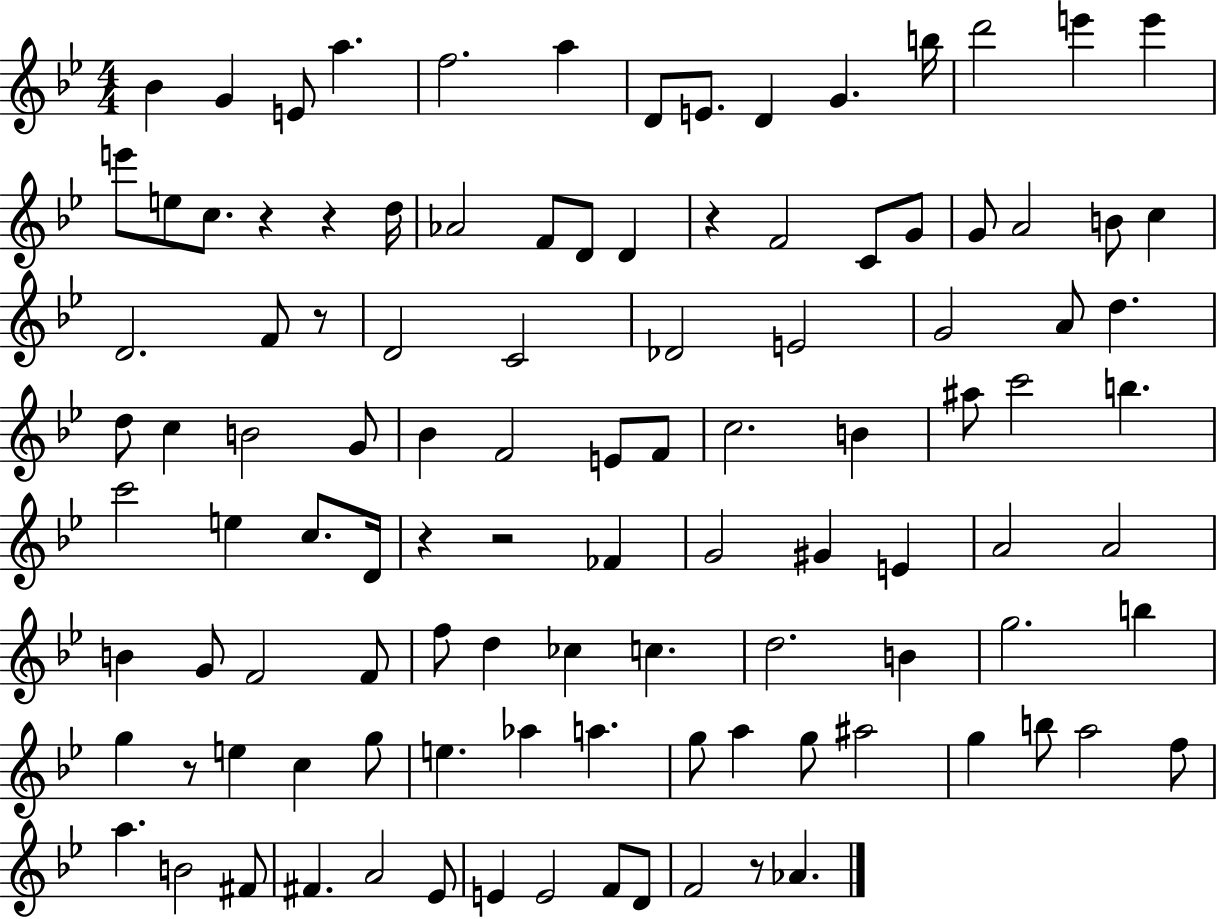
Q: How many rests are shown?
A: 8